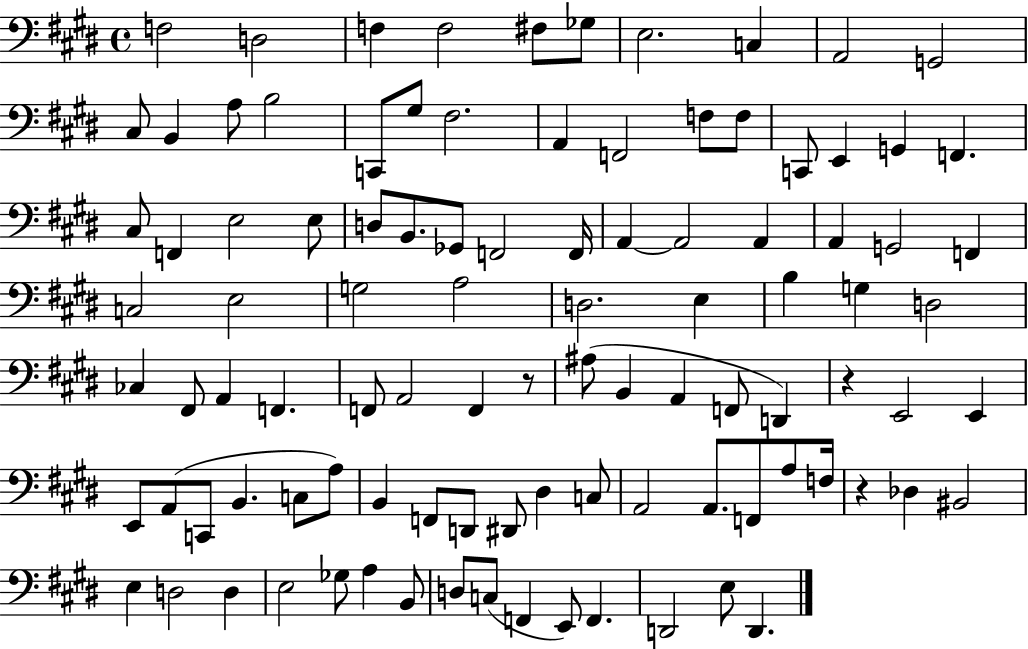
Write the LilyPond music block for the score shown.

{
  \clef bass
  \time 4/4
  \defaultTimeSignature
  \key e \major
  f2 d2 | f4 f2 fis8 ges8 | e2. c4 | a,2 g,2 | \break cis8 b,4 a8 b2 | c,8 gis8 fis2. | a,4 f,2 f8 f8 | c,8 e,4 g,4 f,4. | \break cis8 f,4 e2 e8 | d8 b,8. ges,8 f,2 f,16 | a,4~ a,2 a,4 | a,4 g,2 f,4 | \break c2 e2 | g2 a2 | d2. e4 | b4 g4 d2 | \break ces4 fis,8 a,4 f,4. | f,8 a,2 f,4 r8 | ais8( b,4 a,4 f,8 d,4) | r4 e,2 e,4 | \break e,8 a,8( c,8 b,4. c8 a8) | b,4 f,8 d,8 dis,8 dis4 c8 | a,2 a,8. f,8 a8 f16 | r4 des4 bis,2 | \break e4 d2 d4 | e2 ges8 a4 b,8 | d8 c8( f,4 e,8) f,4. | d,2 e8 d,4. | \break \bar "|."
}